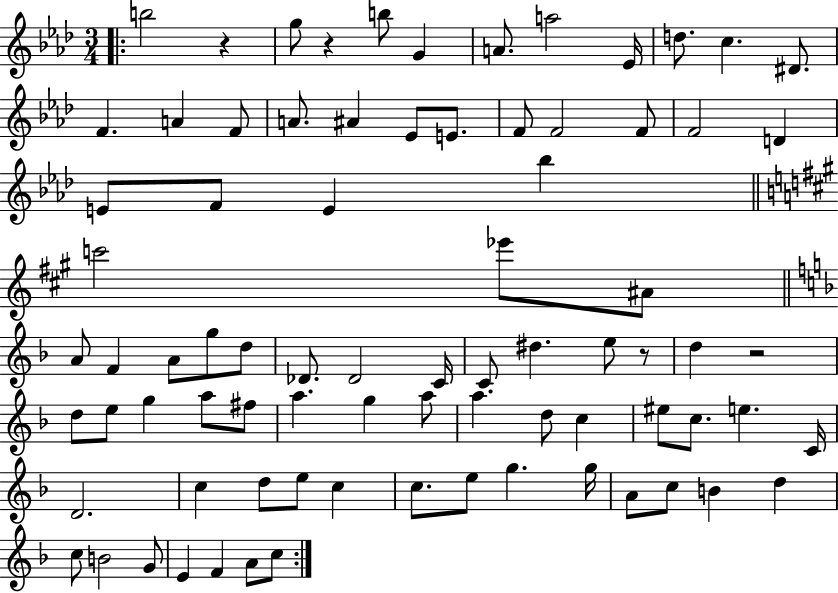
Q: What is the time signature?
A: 3/4